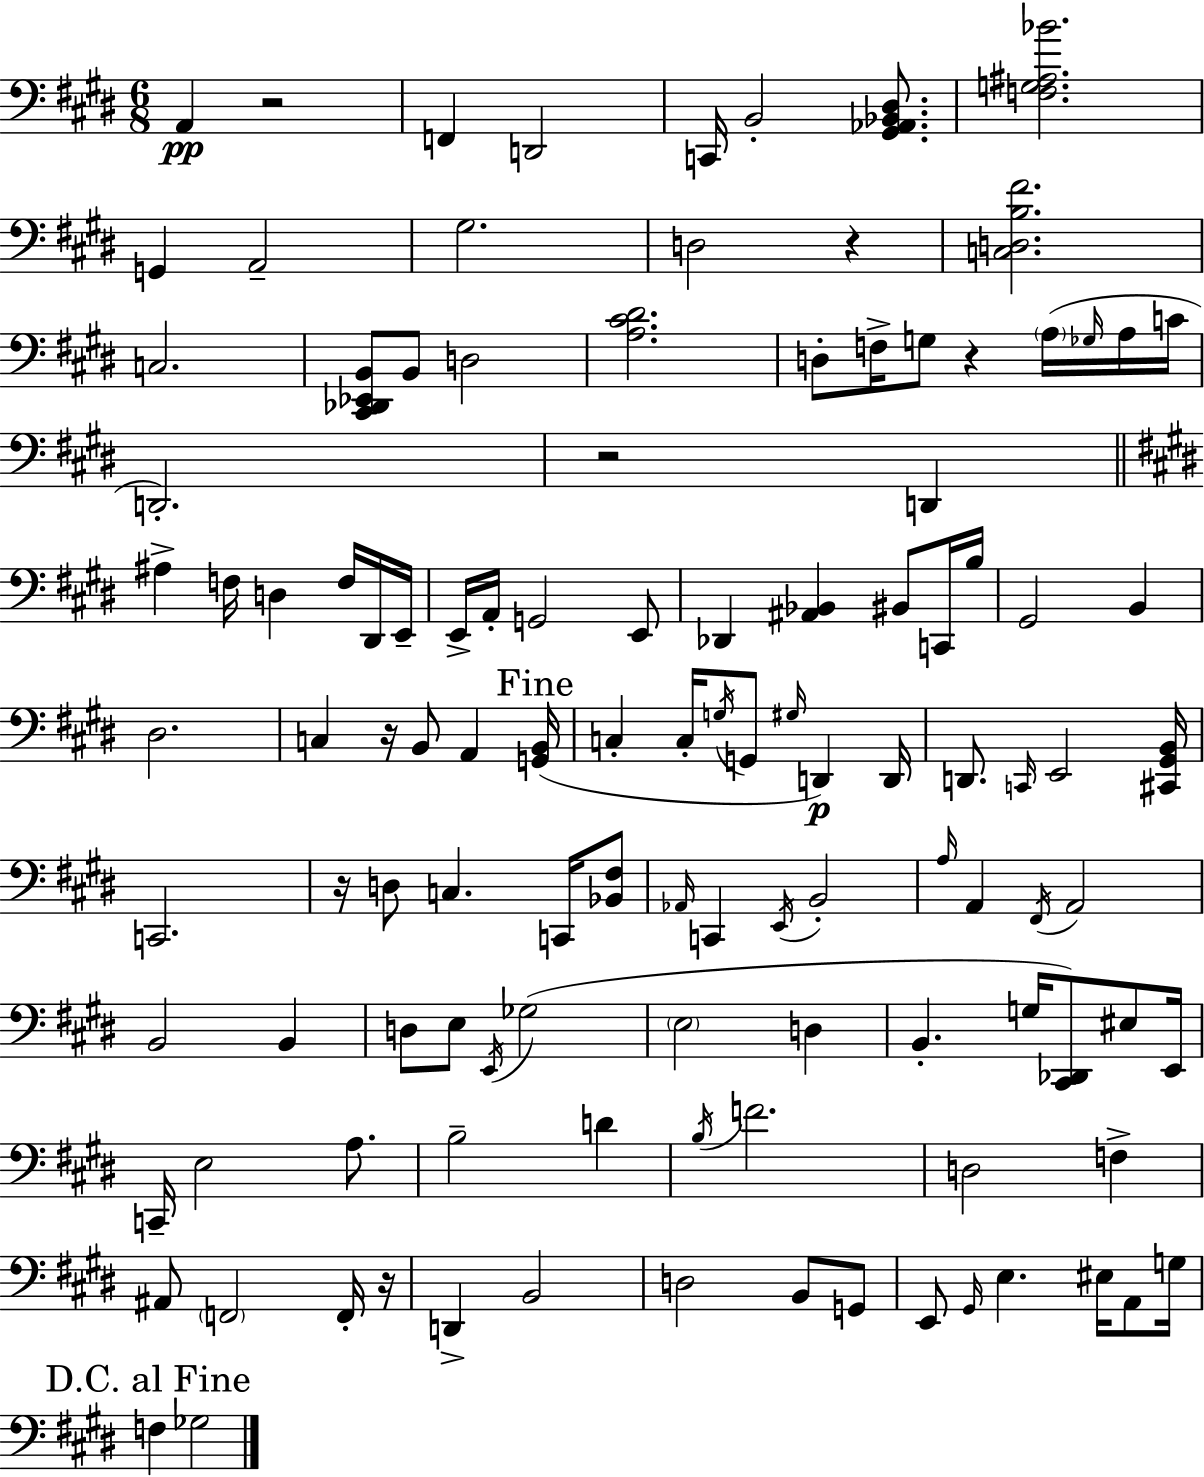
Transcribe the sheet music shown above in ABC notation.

X:1
T:
M:6/8
L:1/8
K:E clef=bass
!pp!A,,2 z4 | =F,,2 =D,,4 | =C,,/2 .B,,4 [G,,_A,,_B,,D,]3/2 | [=F,=G,^A,_B]6 |
=G,,2 !tenuto!A,,4 | G,6 | =D,4 z2 | [=C,=D,B,F]6 |
=C,6 | [C,,_D,,_E,,B,,] B,, =D,4 | [A,CD]6 | .=D, !accent!=F,/2 =G, z2 (A,/2 {_G,/2} A,/2 =C/2 |
.=D,,6) | z4 =D,,2 ||
K:E clef=bass
!accent!^A,2 =F,/2 =D,2 =F,/2 ^D,,/2 !tenuto!E,,/2 | !accent!E,,/2 .A,,/2 =G,,4 E,, | _D,,2 [^A,,_B,,]2 ^B,, =C,,/2 =B,/2 | G,,4 B,,2 |
D,6 | =C,2 z/2 B,, A,,2 ([=G,,B,,]/2 "^Fine"| .=C,2 .=C,/2 {/=G,/2} =G,, {^G,/2} !p!=D,,2) =D,,/2 | =D,,3/2 {=C,,/2} E,,4 [^C,,G,,B,,]/2 |
=C,,6 | z/2 =D, =C,3 =C,,/2 [_B,,F,] | {_A,,/2} =C,,2 {/E,,/2} .B,,4 | {A,/2} A,,2 {/F,,/2} A,,4 |
B,,4 B,,2 | =D, E, {/E,,/2} (_G,4 | E,4 =D,2 | .B,,3 =G,/2 [C,,_D,,]) ^E, =E,,/2 |
!tenuto!=C,,/2 E,4 A,3/2 | !tenuto!B,4 =D2 | {/B,/2} =F6 | =D,4 !accent!=F,2 |
^A,, =F,,4 .=F,,/2 z/2 | !accent!=D,,2 B,,4 | =D,4 B,, =G,, | E,, {G,,/2} E,3 ^E,/2 A,, =G,/2 |
=F,2 _G,4 "^D.C. al Fine"|]